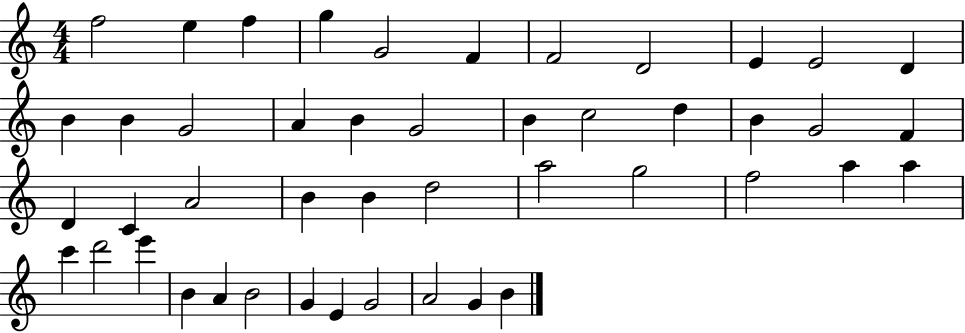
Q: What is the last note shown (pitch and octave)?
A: B4